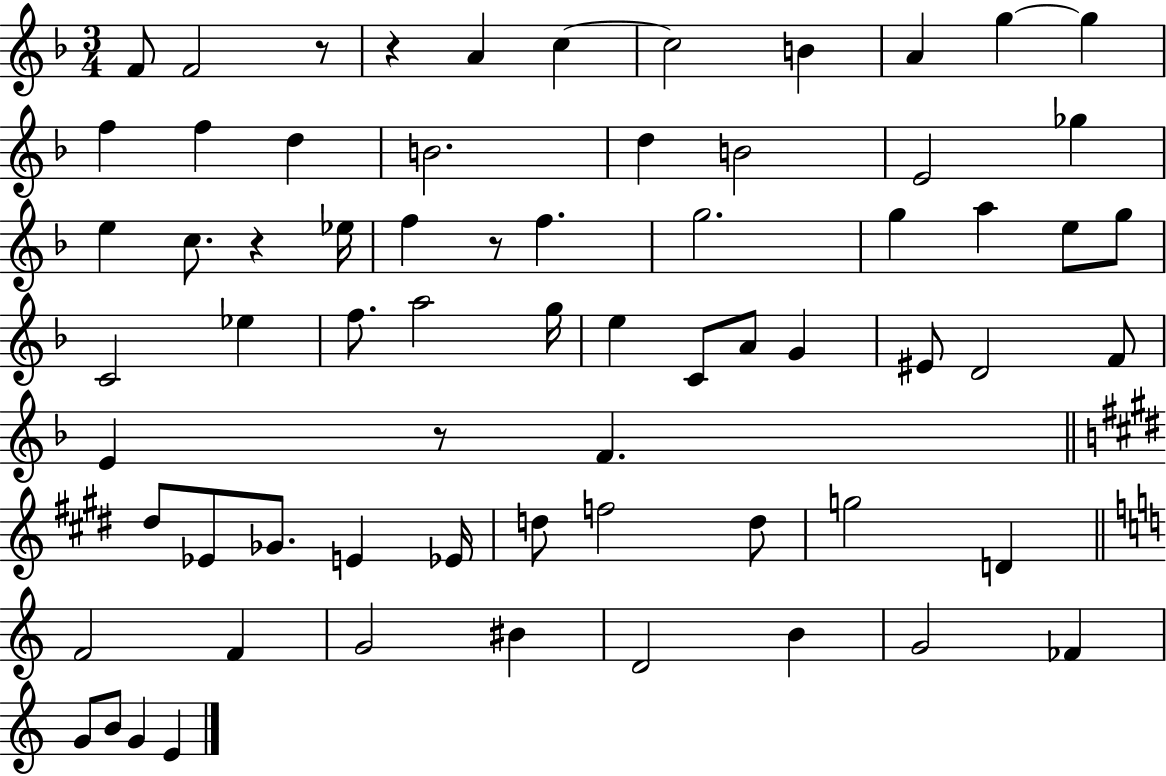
X:1
T:
M:3/4
L:1/8
K:F
F F4 z | z2 A2 c2- | c4 =B2 | A2 g2- g2 |
f2 f2 d2 | =B6 | d2 =B4 | E4 _g2 |
e2 c3/2 z2 _e/2 | f2 z f3 | g6 | g2 a2 e g |
C4 _e2 | f3/2 a4 g/2 | e2 C A G2 | ^E D4 F |
E2 z F3 ||
K:E
d _E _G3/2 =E2 _E/2 | =d =f4 =d | =g4 =D2 ||
K:Am
F4 F2 | G4 ^B2 | D4 B2 | G4 _F2 |
G B G2 E2 |]